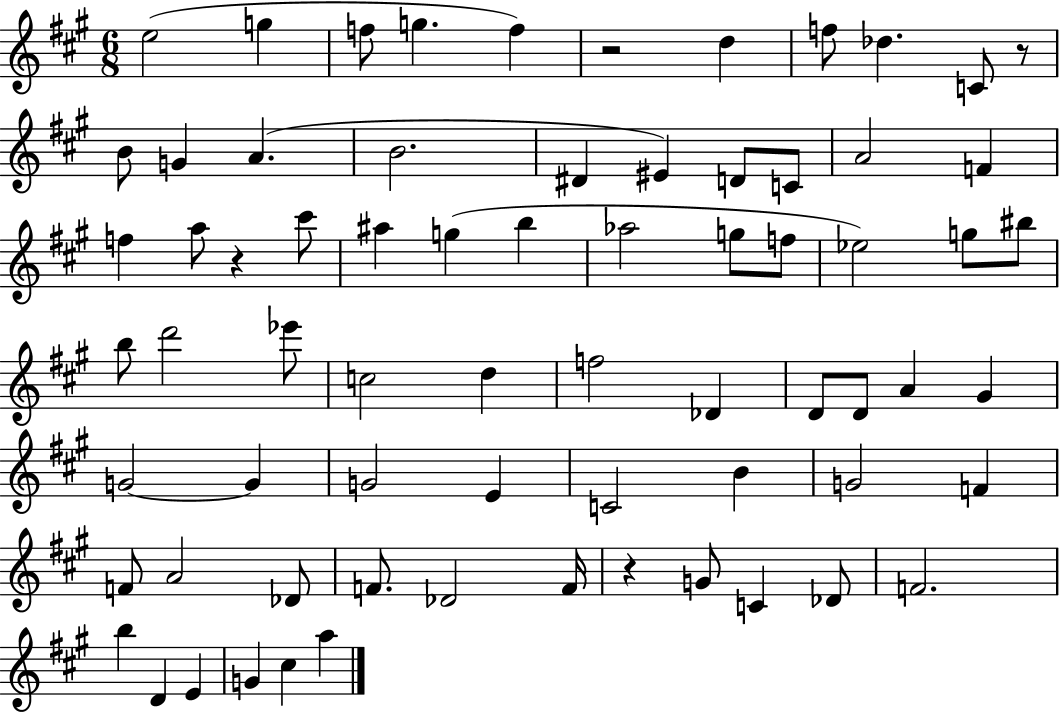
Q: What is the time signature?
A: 6/8